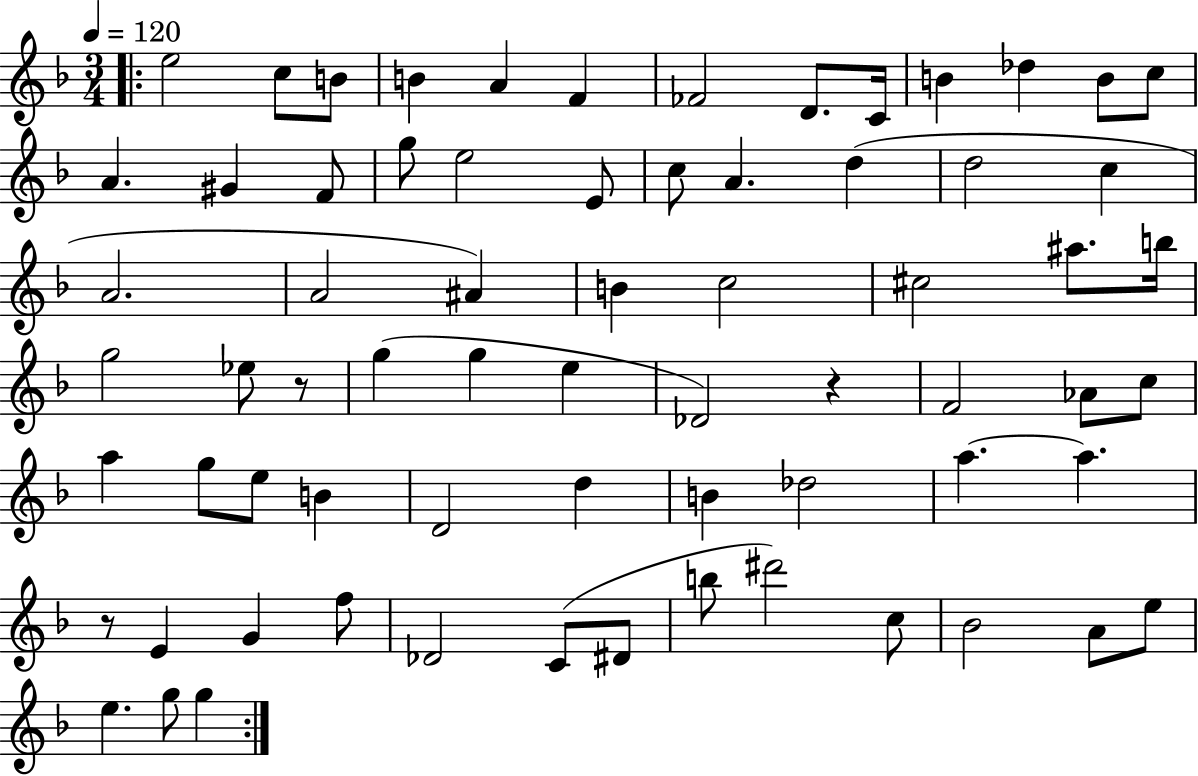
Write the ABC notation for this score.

X:1
T:
M:3/4
L:1/8
Q:1/4=120
K:F
|: e4 c =B | =B2 A2 F2 | _F4 D3/2 C/2 | =B2 _d2 =B c |
A3 ^G2 F | g e4 E | c A3 (d2 | d4 c2 |
A6 | A4 ^A2) | =B2 c4 | ^c4 ^a3/2 =b/2 |
g4 _e z | (g2 g2 e2 | _D4) z2 | F4 _A c |
a2 g e =B2 | D4 d2 | =B2 _d4 | a3- a3 |
z E2 G2 f | _D4 (C ^D | =b ^d'4) c | B4 A e |
e3 g g2 :|